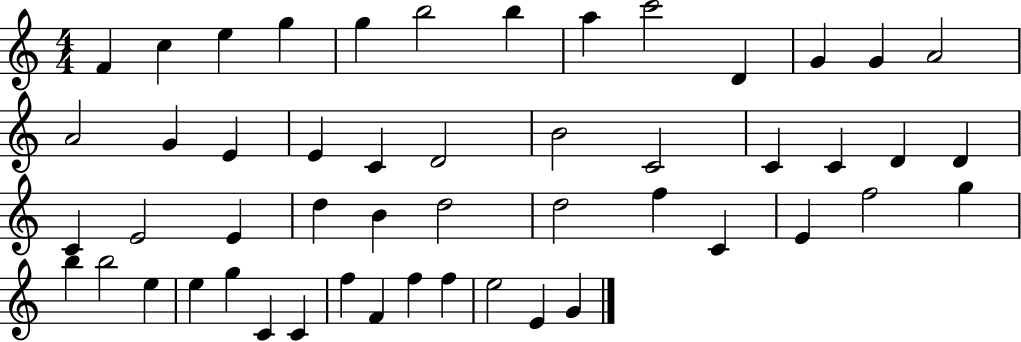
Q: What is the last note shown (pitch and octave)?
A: G4